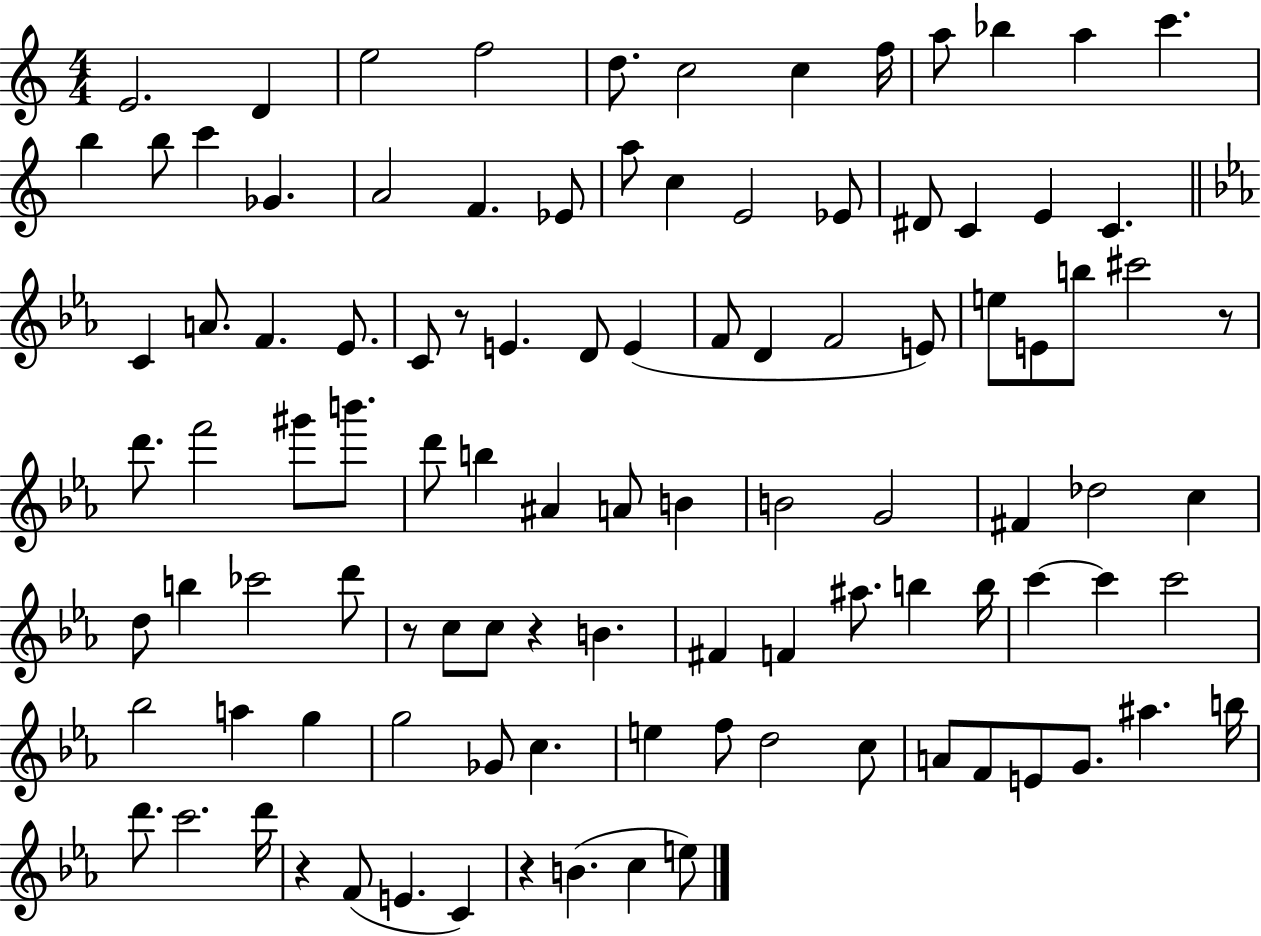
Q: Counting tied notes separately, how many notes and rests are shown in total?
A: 103